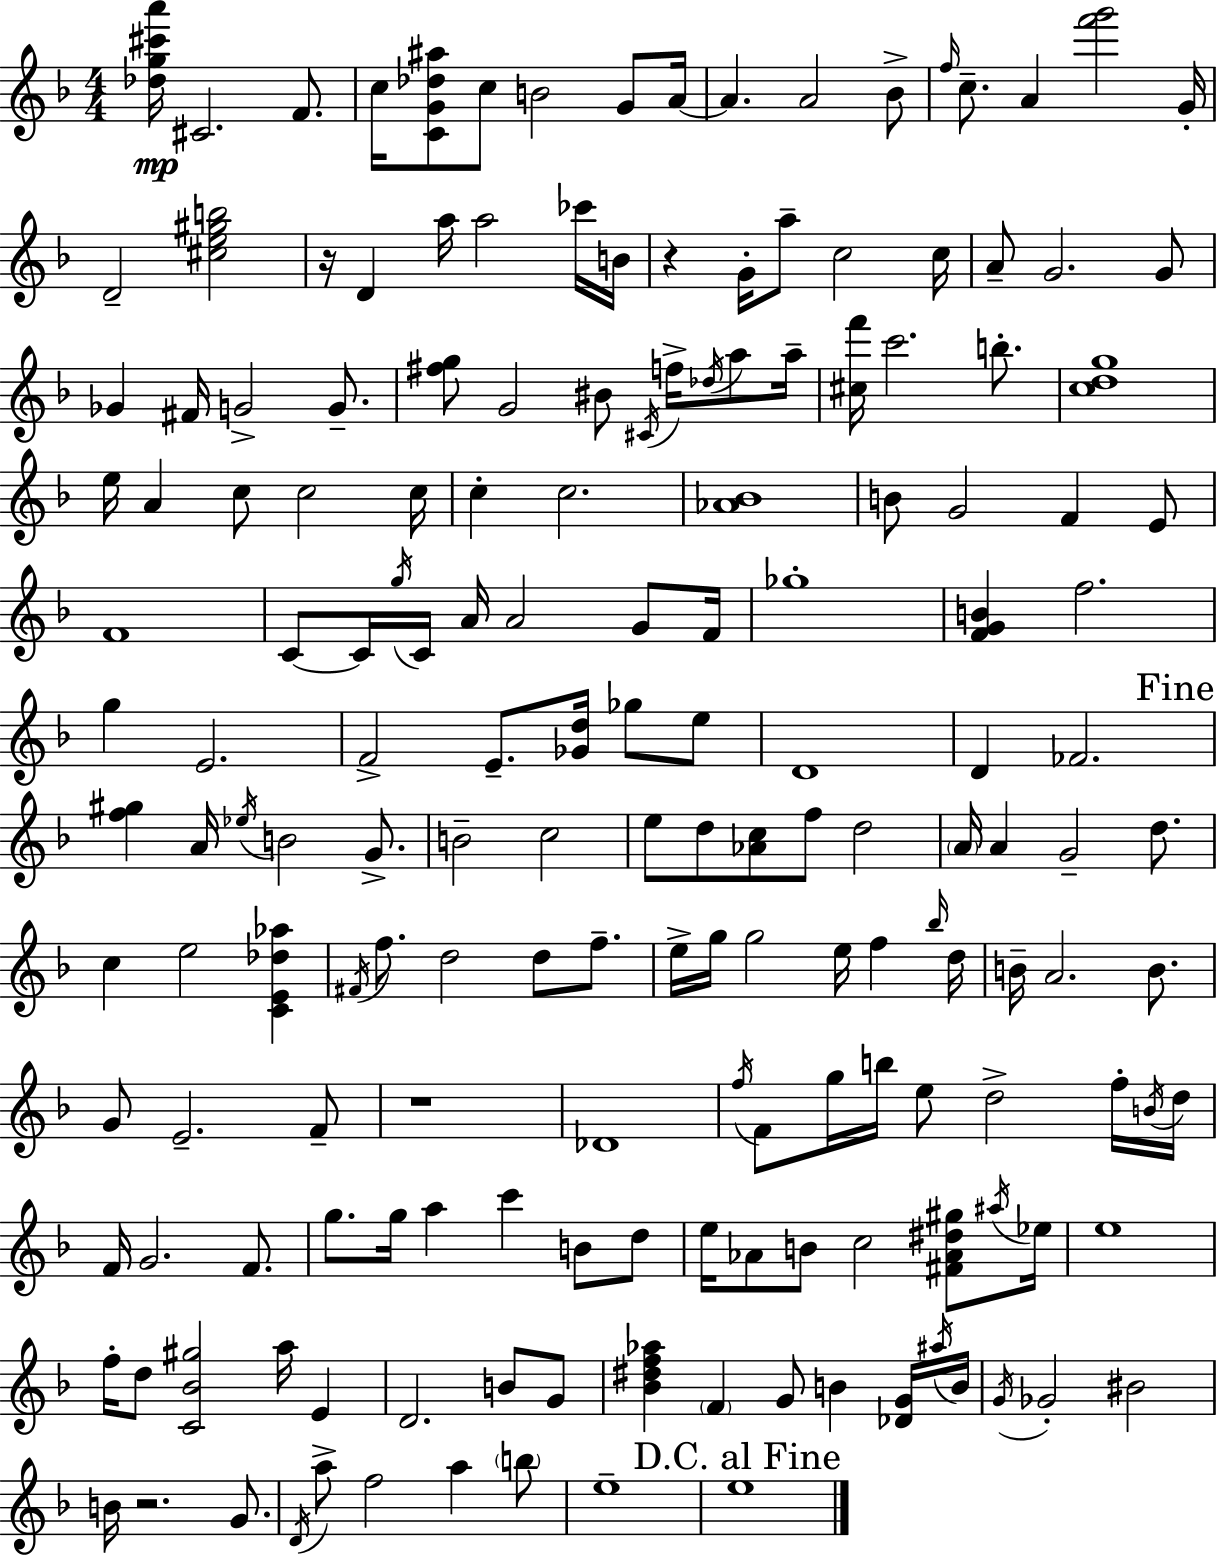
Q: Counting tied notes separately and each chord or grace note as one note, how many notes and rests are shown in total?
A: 176